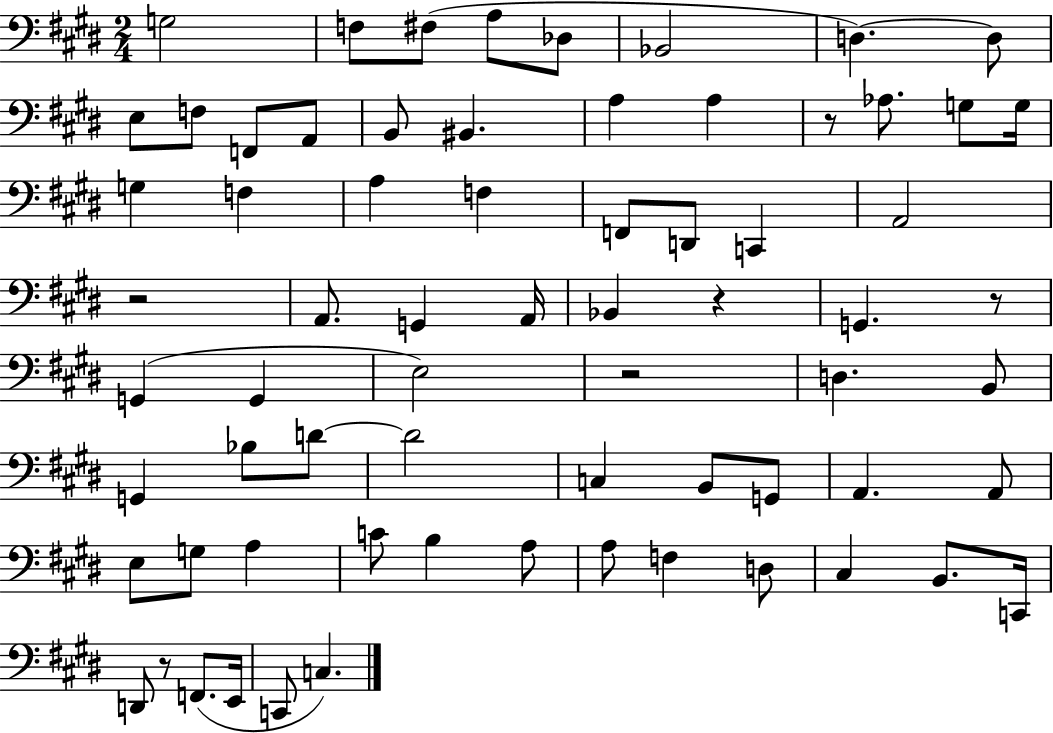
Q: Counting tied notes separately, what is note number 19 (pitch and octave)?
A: G3